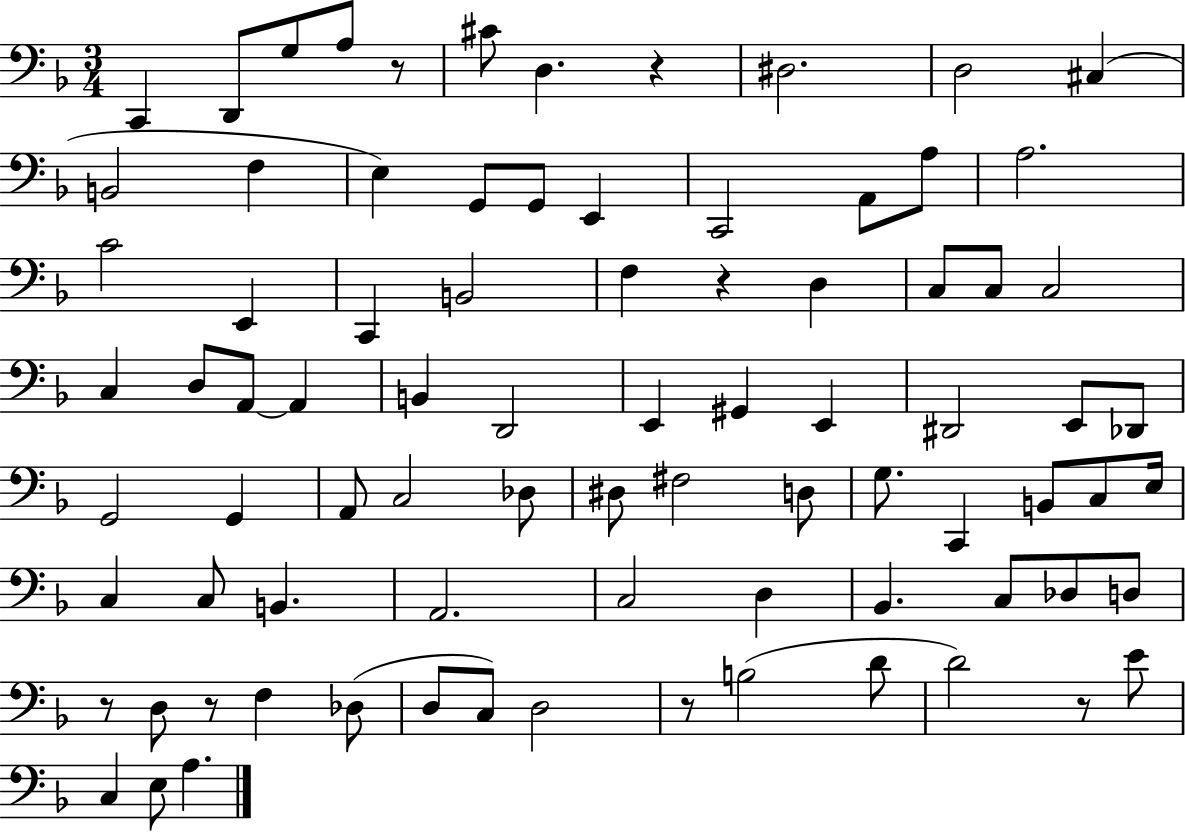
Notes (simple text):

C2/q D2/e G3/e A3/e R/e C#4/e D3/q. R/q D#3/h. D3/h C#3/q B2/h F3/q E3/q G2/e G2/e E2/q C2/h A2/e A3/e A3/h. C4/h E2/q C2/q B2/h F3/q R/q D3/q C3/e C3/e C3/h C3/q D3/e A2/e A2/q B2/q D2/h E2/q G#2/q E2/q D#2/h E2/e Db2/e G2/h G2/q A2/e C3/h Db3/e D#3/e F#3/h D3/e G3/e. C2/q B2/e C3/e E3/s C3/q C3/e B2/q. A2/h. C3/h D3/q Bb2/q. C3/e Db3/e D3/e R/e D3/e R/e F3/q Db3/e D3/e C3/e D3/h R/e B3/h D4/e D4/h R/e E4/e C3/q E3/e A3/q.